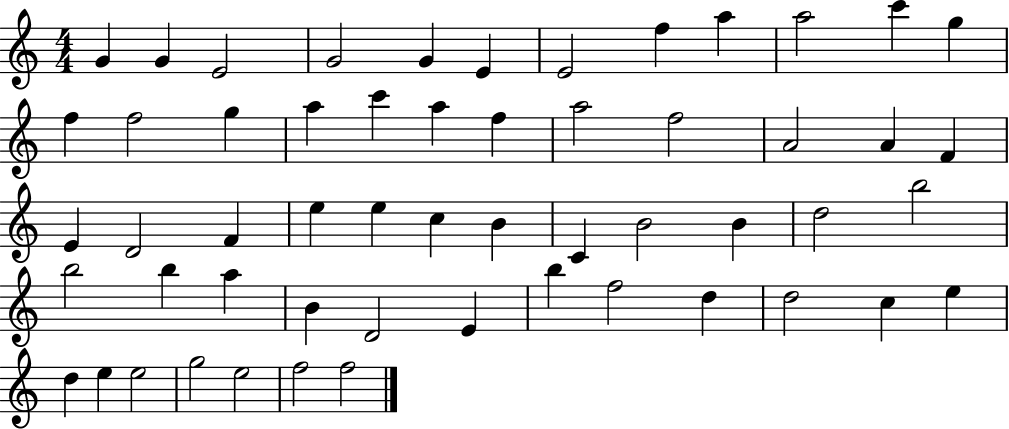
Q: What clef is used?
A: treble